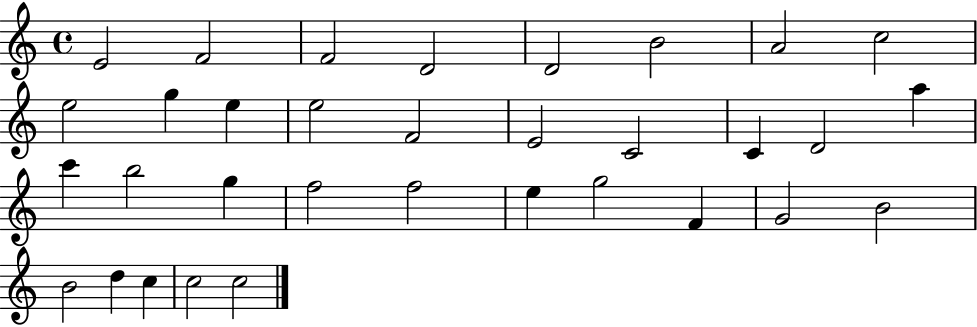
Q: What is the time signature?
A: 4/4